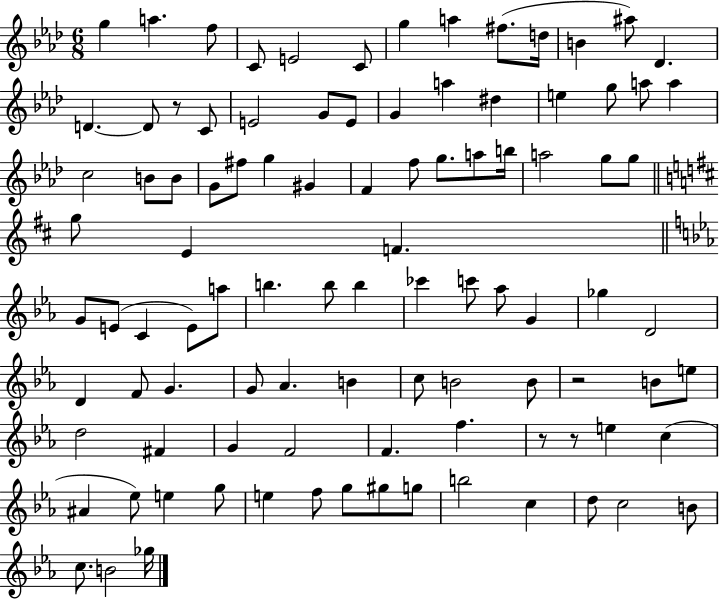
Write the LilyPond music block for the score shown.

{
  \clef treble
  \numericTimeSignature
  \time 6/8
  \key aes \major
  g''4 a''4. f''8 | c'8 e'2 c'8 | g''4 a''4 fis''8.( d''16 | b'4 ais''8) des'4. | \break d'4.~ d'8 r8 c'8 | e'2 g'8 e'8 | g'4 a''4 dis''4 | e''4 g''8 a''8 a''4 | \break c''2 b'8 b'8 | g'8 fis''8 g''4 gis'4 | f'4 f''8 g''8. a''8 b''16 | a''2 g''8 g''8 | \break \bar "||" \break \key b \minor g''8 e'4 f'4. | \bar "||" \break \key ees \major g'8 e'8( c'4 e'8) a''8 | b''4. b''8 b''4 | ces'''4 c'''8 aes''8 g'4 | ges''4 d'2 | \break d'4 f'8 g'4. | g'8 aes'4. b'4 | c''8 b'2 b'8 | r2 b'8 e''8 | \break d''2 fis'4 | g'4 f'2 | f'4. f''4. | r8 r8 e''4 c''4( | \break ais'4 ees''8) e''4 g''8 | e''4 f''8 g''8 gis''8 g''8 | b''2 c''4 | d''8 c''2 b'8 | \break c''8. b'2 ges''16 | \bar "|."
}